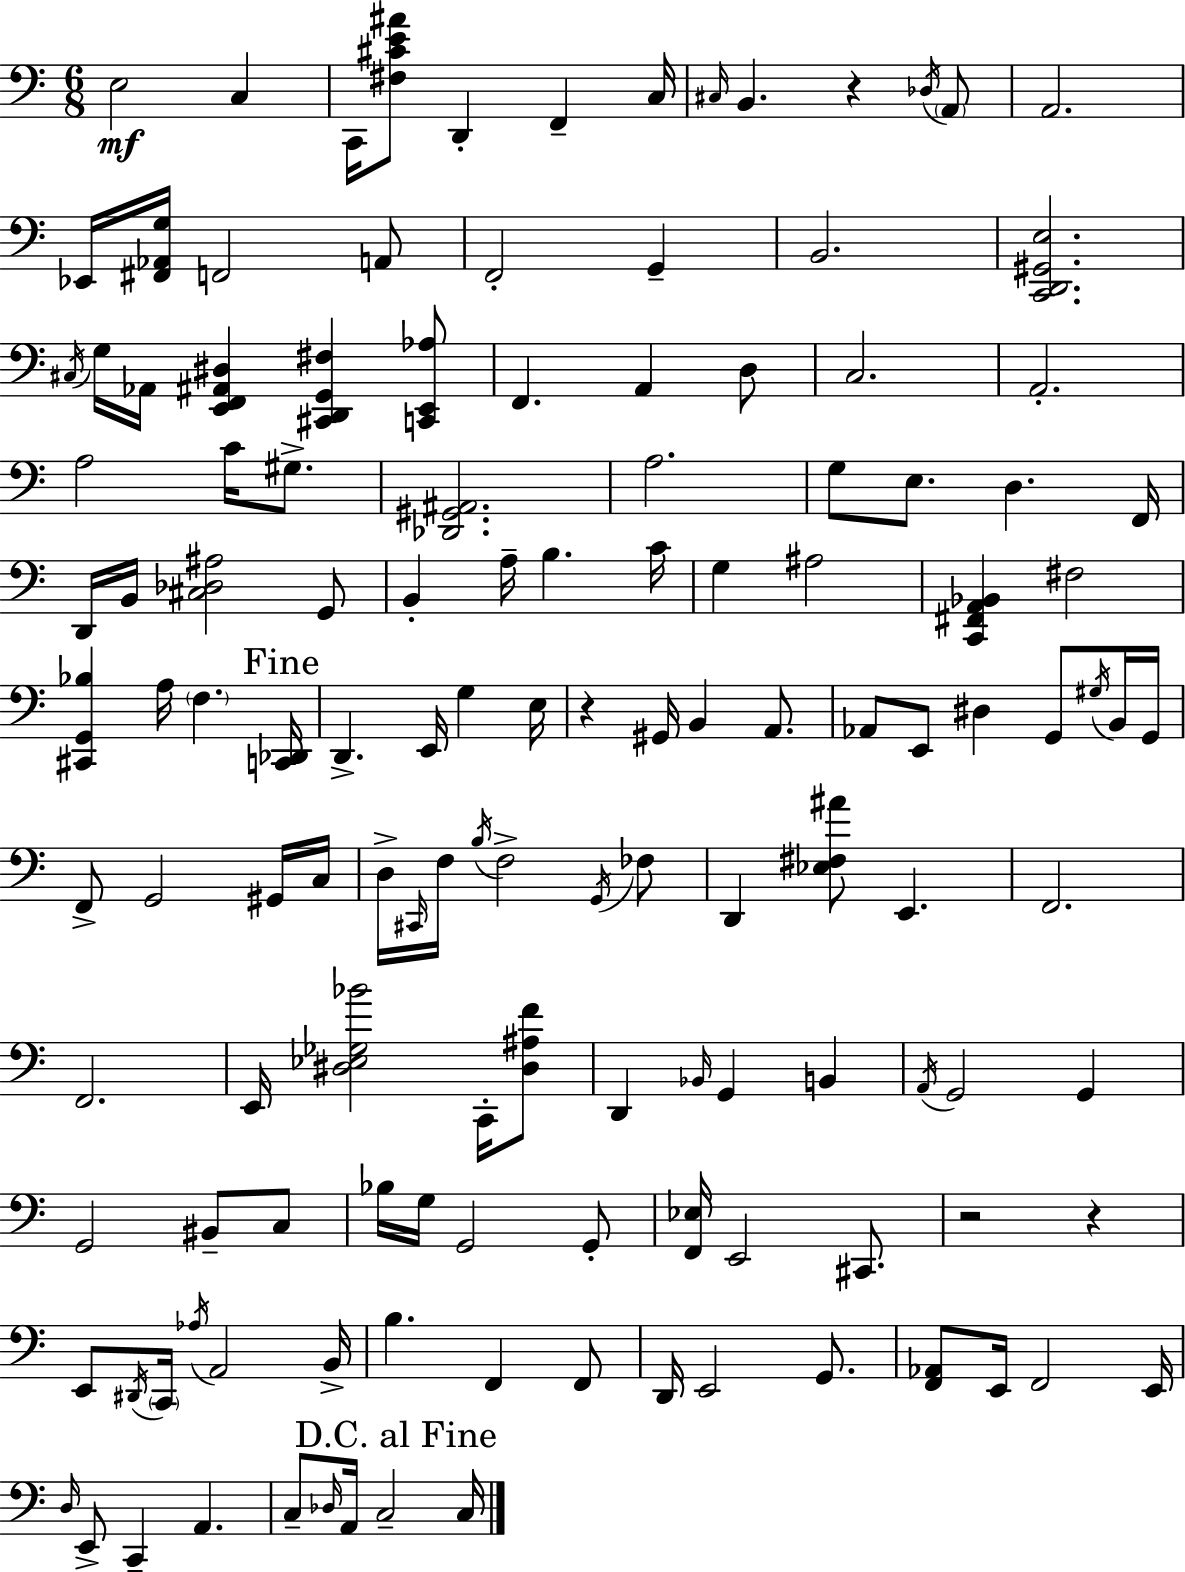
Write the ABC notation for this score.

X:1
T:
M:6/8
L:1/8
K:C clef=bass
!mf!E,4 C,2 | C,,/2 [^F,^CE^A] .D,,2 !tenuto!=F,,2 =C,/2 | {^C,/2} B,,3 z2 {/_D,/2} A,, | A,,6 |
_E,,/2 [^F,,_A,,G,]/2 =F,,4 =A,, | .F,,4 !tenuto!G,,2 | B,,6 | [C,,D,,^G,,E,]6 |
{/^C,/2} G,/2 _A,,/2 [E,,F,,^A,,^D,]2 [^C,,=D,,G,,^F,]2 [=C,,E,,_A,] | F,,3 A,,2 D, | C,6 | .A,,6 |
A,4 C/2 !accent!^G,3/2 | [_D,,^G,,^A,,]6 | A,6 | G, E,3/2 D,3 F,,/2 |
D,,/2 B,,/2 [^C,_D,^A,]4 G,, | .B,,2 !tenuto!A,/2 B,3 C/2 | G,2 ^A,4 | [C,,^F,,A,,_B,,]2 ^F,4 |
[^C,,G,,_B,]2 A,/2 F,3 [=C,,_D,,]/2 "^Fine"| !accent!D,,3 E,,/2 G,2 E,/2 | z2 ^G,,/2 B,,2 A,,3/2 | _A,, E,, ^D,2 G,, {/^G,/2} B,,/2 =G,,/2 |
!accent!F,, G,,4 ^G,,/2 C,/2 | !accent!D,/2 {^C,,/2} F,/2 {/B,/2} !accent!F,4 {/G,,/2} _F, | D,,2 [_E,^F,^A] =E,,3 | F,,6 |
F,,6 | E,,/2 [^D,_E,_G,_B]4 .C,,/2 [^D,^A,F] | D,,2 {_B,,/2} G,,2 =B,,2 | {/A,,/2} G,,4 G,,2 |
G,,4 !tenuto!^B,, C, | _B,/2 G,/2 G,,4 .G,, | [F,,_E,]/2 =E,,4 ^C,,3/2 | z4 z2 |
E,, {/^D,,/2} C,,/2 {/_A,/2} =A,,4 !accent!B,,/2 | B,3 F,,2 F,, | D,,/2 E,,4 G,,3/2 | [F,,_A,,] E,,/2 F,,4 E,,/2 |
{D,/2} !accent!E,, !tenuto!C,,2 A,,3 | !tenuto!C, {_D,/2} A,,/2 !tenuto!C,4 C,/2 "^D.C. al Fine"|]